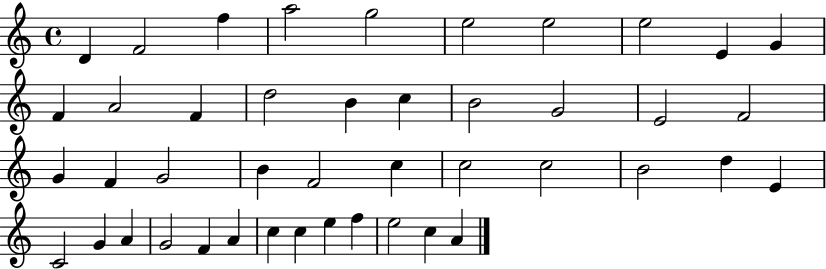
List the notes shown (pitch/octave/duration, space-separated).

D4/q F4/h F5/q A5/h G5/h E5/h E5/h E5/h E4/q G4/q F4/q A4/h F4/q D5/h B4/q C5/q B4/h G4/h E4/h F4/h G4/q F4/q G4/h B4/q F4/h C5/q C5/h C5/h B4/h D5/q E4/q C4/h G4/q A4/q G4/h F4/q A4/q C5/q C5/q E5/q F5/q E5/h C5/q A4/q